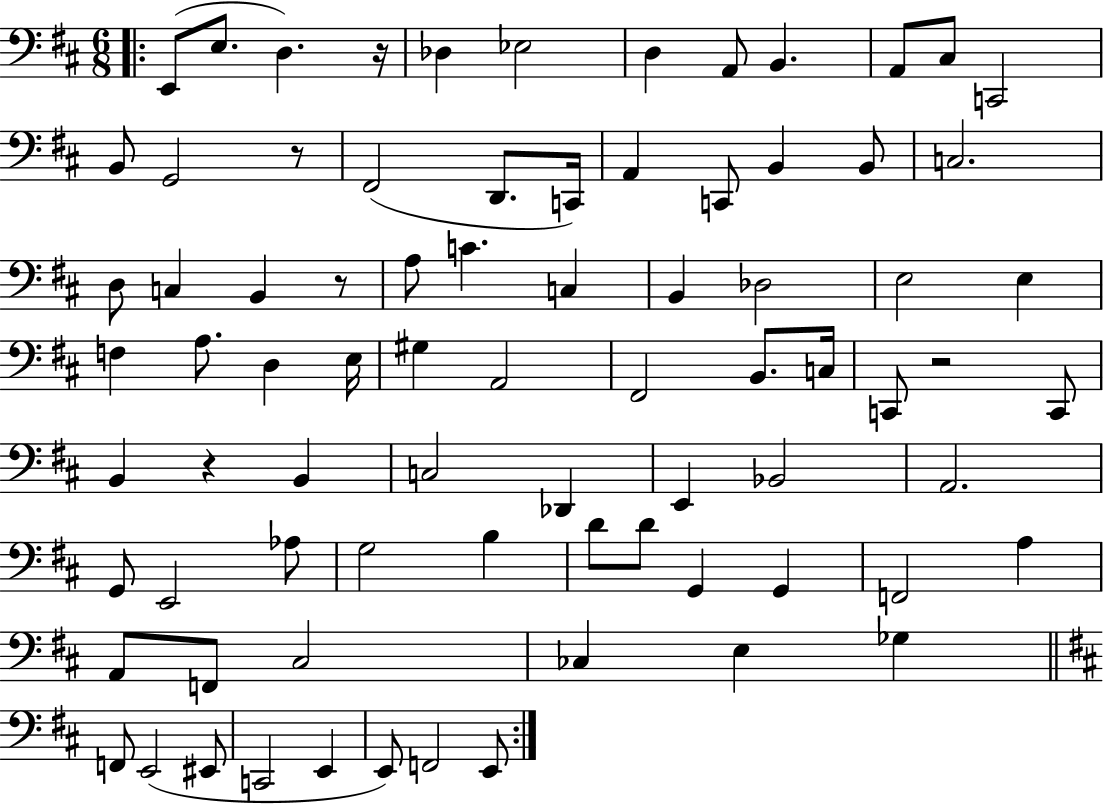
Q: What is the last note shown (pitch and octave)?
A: E2